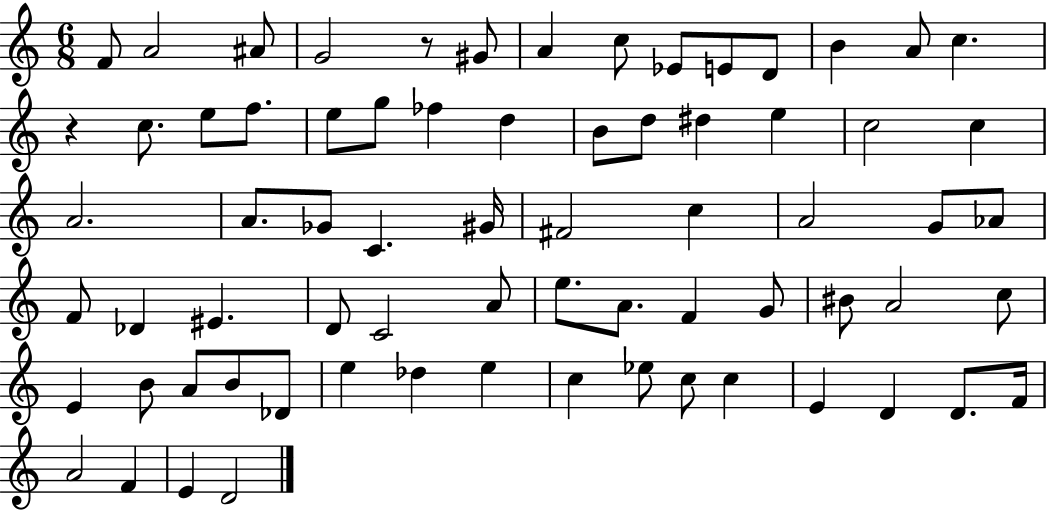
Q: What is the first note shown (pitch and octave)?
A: F4